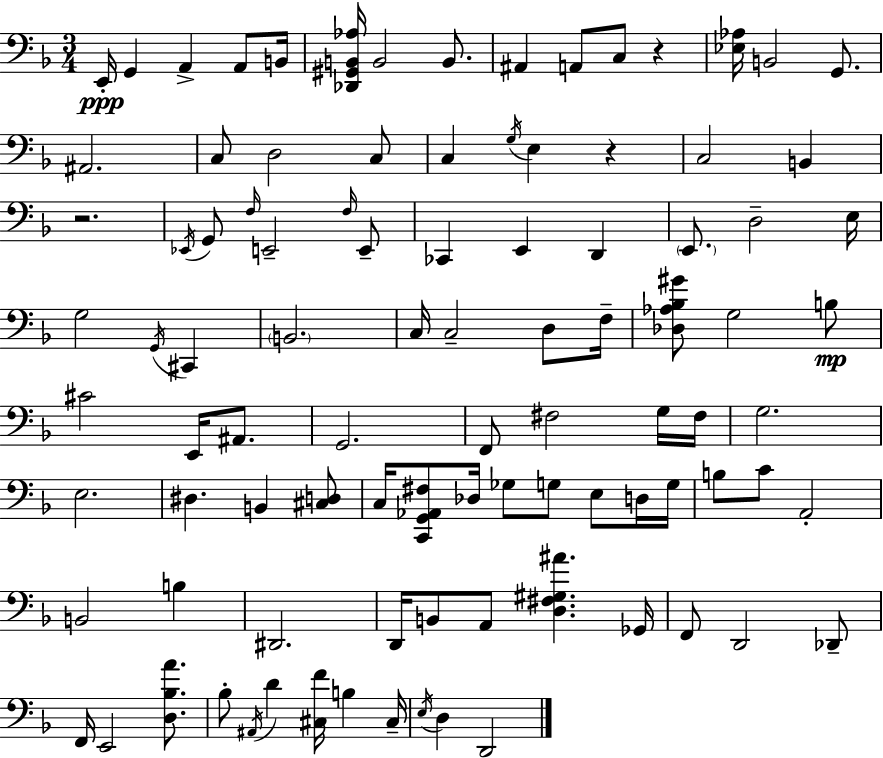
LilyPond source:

{
  \clef bass
  \numericTimeSignature
  \time 3/4
  \key f \major
  e,16-.\ppp g,4 a,4-> a,8 b,16 | <des, gis, b, aes>16 b,2 b,8. | ais,4 a,8 c8 r4 | <ees aes>16 b,2 g,8. | \break ais,2. | c8 d2 c8 | c4 \acciaccatura { g16 } e4 r4 | c2 b,4 | \break r2. | \acciaccatura { ees,16 } g,8 \grace { f16 } e,2-- \grace { f16 } e,8-- | ces,4 e,4 d,4 | \parenthesize e,8. d2-- e16 | \break g2 \acciaccatura { g,16 } cis,4 | \parenthesize b,2. | c16 c2-- d8 f16-- | <des aes bes gis'>8 g2 b8\mp | \break cis'2 e,16 ais,8. | g,2. | f,8 fis2 g16 fis16 | g2. | \break e2. | dis4. b,4 <cis d>8 | c16 <c, g, aes, fis>8 des16 ges8 g8 e8 d16 g16 | b8 c'8 a,2-. | \break b,2 b4 | dis,2. | d,16 b,8 a,8 <d fis gis ais'>4. ges,16 | f,8 d,2 des,8-- | \break f,16 e,2 <d bes a'>8. | bes8-. \acciaccatura { ais,16 } d'4 <cis f'>16 b4 cis16-- | \acciaccatura { e16 } d4 d,2 | \bar "|."
}